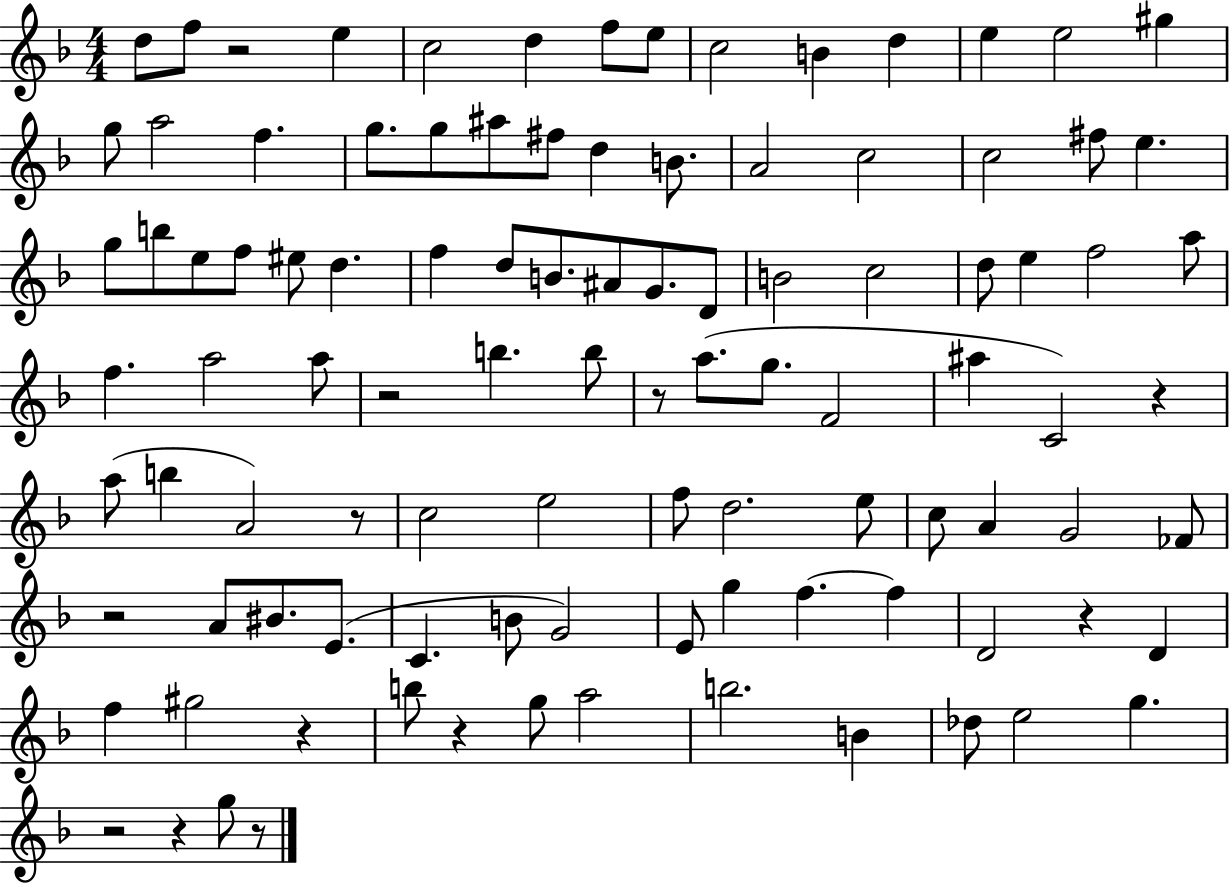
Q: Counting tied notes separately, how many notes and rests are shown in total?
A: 102